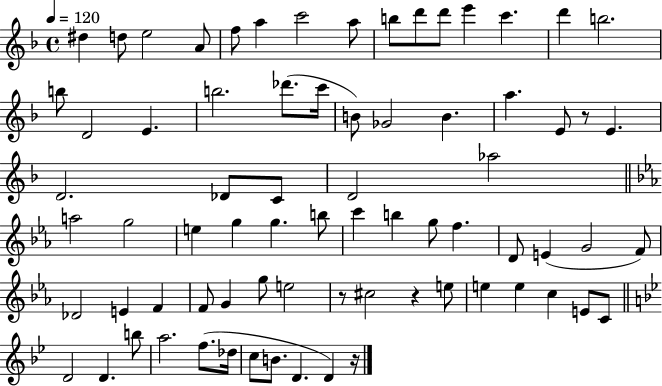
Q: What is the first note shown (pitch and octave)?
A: D#5